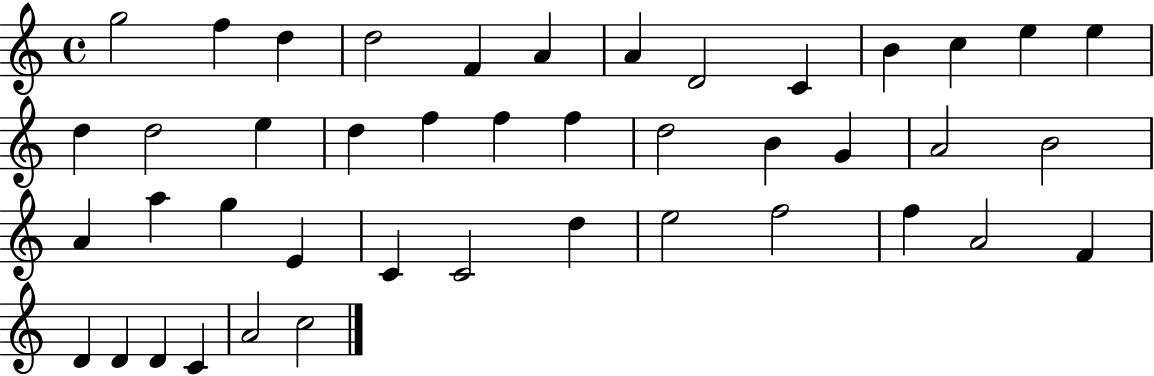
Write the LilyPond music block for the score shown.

{
  \clef treble
  \time 4/4
  \defaultTimeSignature
  \key c \major
  g''2 f''4 d''4 | d''2 f'4 a'4 | a'4 d'2 c'4 | b'4 c''4 e''4 e''4 | \break d''4 d''2 e''4 | d''4 f''4 f''4 f''4 | d''2 b'4 g'4 | a'2 b'2 | \break a'4 a''4 g''4 e'4 | c'4 c'2 d''4 | e''2 f''2 | f''4 a'2 f'4 | \break d'4 d'4 d'4 c'4 | a'2 c''2 | \bar "|."
}